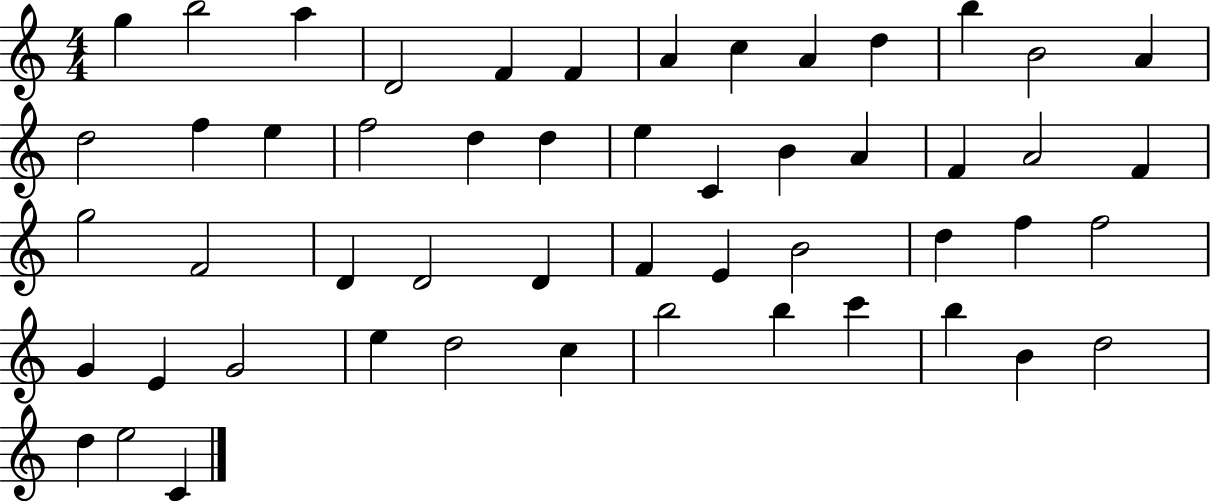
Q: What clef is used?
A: treble